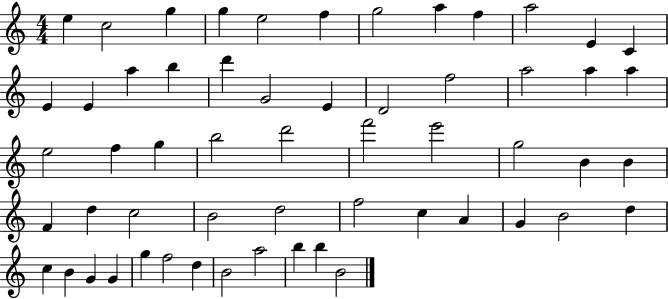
X:1
T:
M:4/4
L:1/8
K:C
e2 c4 g2 | g2 e4 f2 | g4 a2 f2 | a4 E2 C2 |
E2 E2 a2 b2 | d'2 G4 E2 | D4 f4 | a4 a2 a2 |
e4 f2 g2 | b4 d'4 | f'4 e'4 | g4 B2 B2 |
F2 d2 c4 | B4 d4 | f4 c2 A2 | G2 B4 d2 |
c2 B2 G2 G2 | g2 f4 d2 | B4 a4 | b2 b2 B4 |]